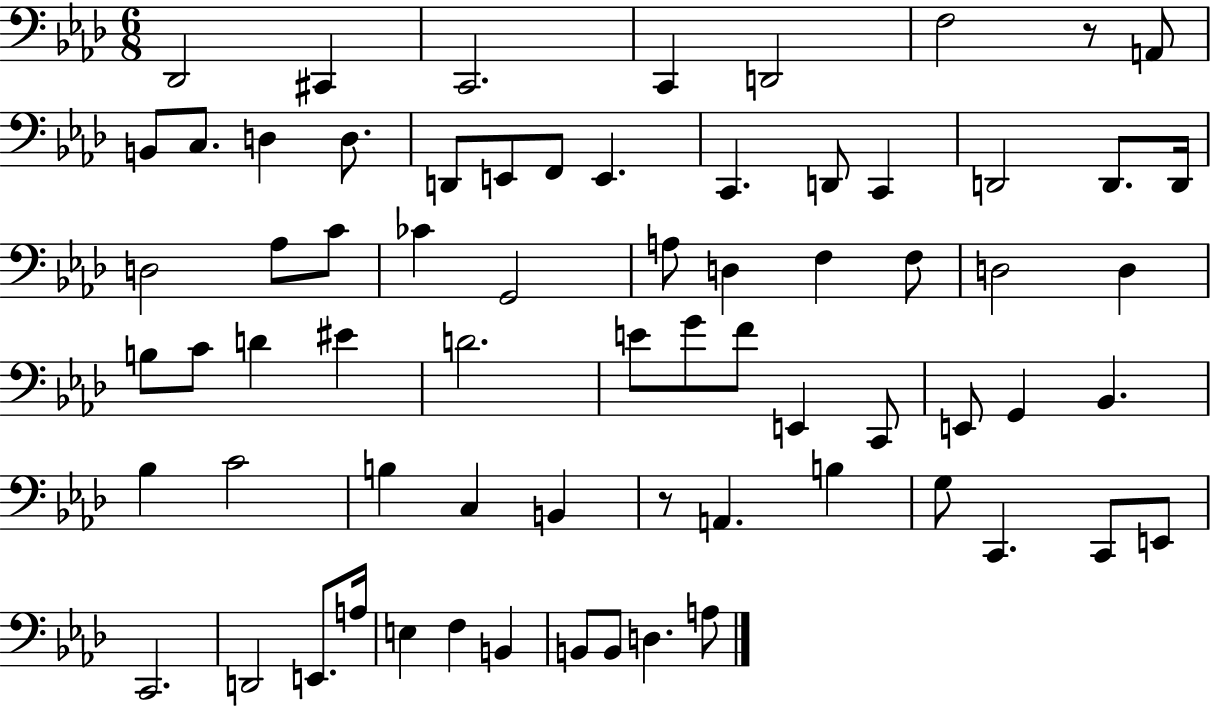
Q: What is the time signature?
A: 6/8